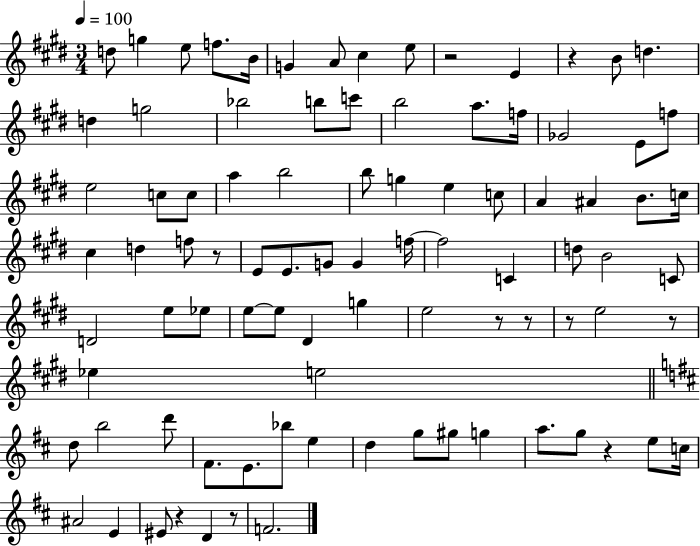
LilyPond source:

{
  \clef treble
  \numericTimeSignature
  \time 3/4
  \key e \major
  \tempo 4 = 100
  d''8 g''4 e''8 f''8. b'16 | g'4 a'8 cis''4 e''8 | r2 e'4 | r4 b'8 d''4. | \break d''4 g''2 | bes''2 b''8 c'''8 | b''2 a''8. f''16 | ges'2 e'8 f''8 | \break e''2 c''8 c''8 | a''4 b''2 | b''8 g''4 e''4 c''8 | a'4 ais'4 b'8. c''16 | \break cis''4 d''4 f''8 r8 | e'8 e'8. g'8 g'4 f''16~ | f''2 c'4 | d''8 b'2 c'8 | \break d'2 e''8 ees''8 | e''8~ e''8 dis'4 g''4 | e''2 r8 r8 | r8 e''2 r8 | \break ees''4 e''2 | \bar "||" \break \key d \major d''8 b''2 d'''8 | fis'8. e'8. bes''8 e''4 | d''4 g''8 gis''8 g''4 | a''8. g''8 r4 e''8 c''16 | \break ais'2 e'4 | eis'8 r4 d'4 r8 | f'2. | \bar "|."
}